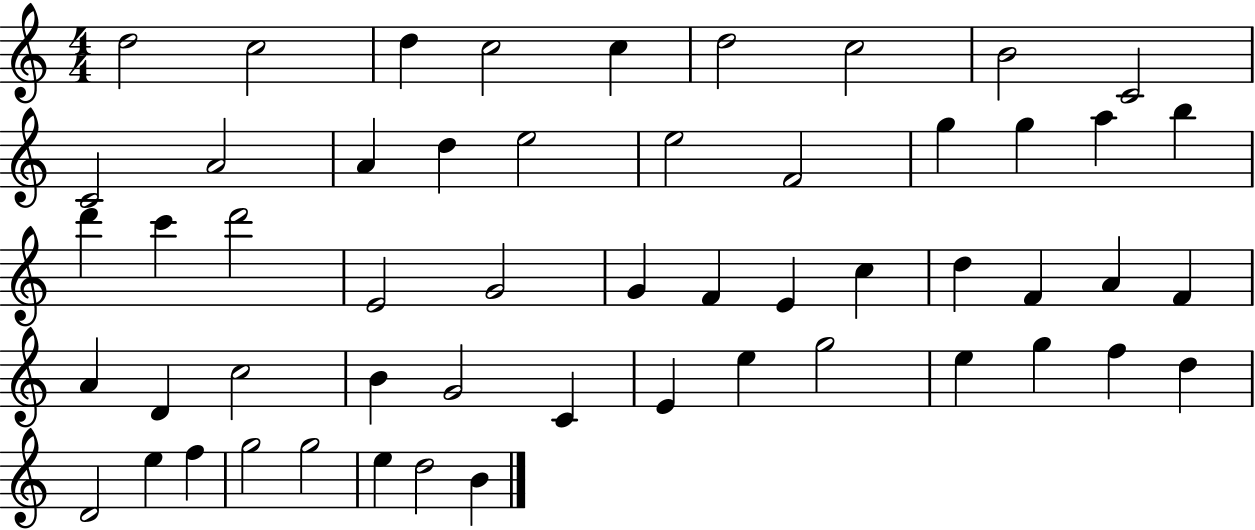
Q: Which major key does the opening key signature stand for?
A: C major